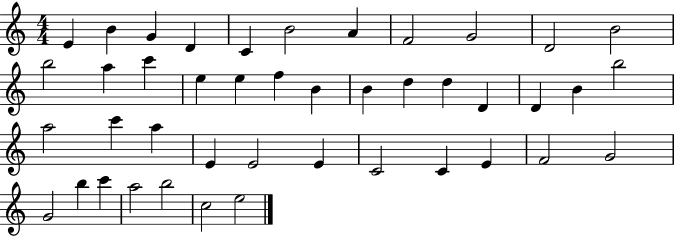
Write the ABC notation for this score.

X:1
T:
M:4/4
L:1/8
K:C
E2 B2 G2 D2 | C2 B4 A2 | F4 G4 | D4 B4 |
b4 a2 c'2 | e2 e2 f2 B2 | B2 d2 d2 D2 | D2 B2 b4 |
a4 c'2 a2 | E2 E4 E2 | C4 C2 E2 | F4 G4 |
G4 b2 c'2 | a4 b4 | c4 e4 |]